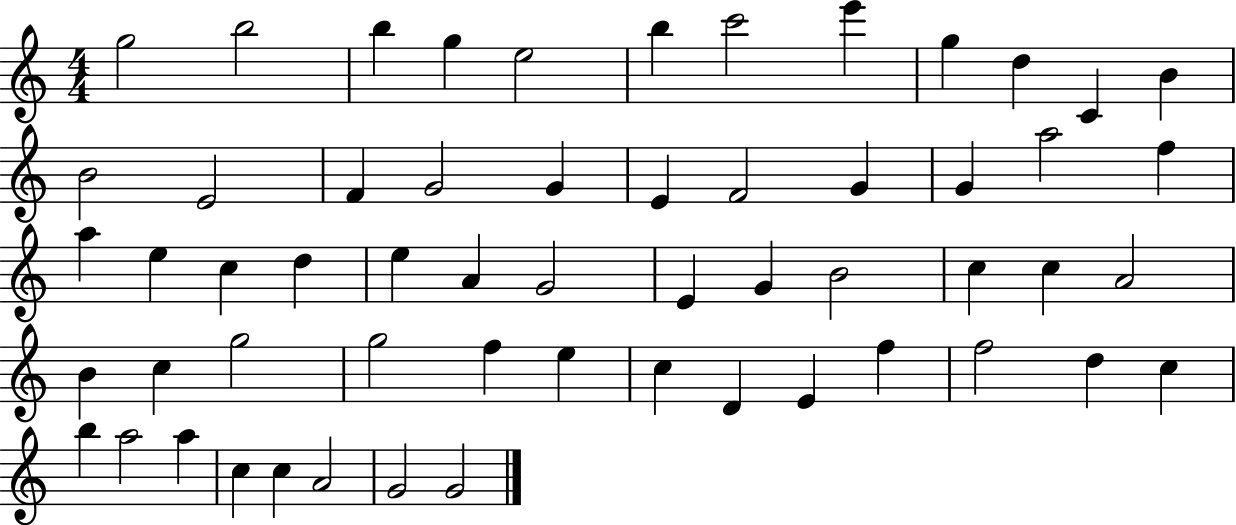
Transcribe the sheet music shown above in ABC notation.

X:1
T:
M:4/4
L:1/8
K:C
g4 b4 | b2 g2 e4 | b2 c'4 e'2 | g2 d2 C2 B2 |
B4 E4 | F2 G4 G2 | E2 F4 G2 | G2 a4 f2 |
a2 e2 c2 d2 | e2 A2 G4 | E2 G2 B4 | c2 c2 A4 |
B2 c2 g4 | g4 f2 e2 | c2 D2 E2 f2 | f4 d2 c2 |
b2 a4 a2 | c2 c2 A4 | G4 G4 |]